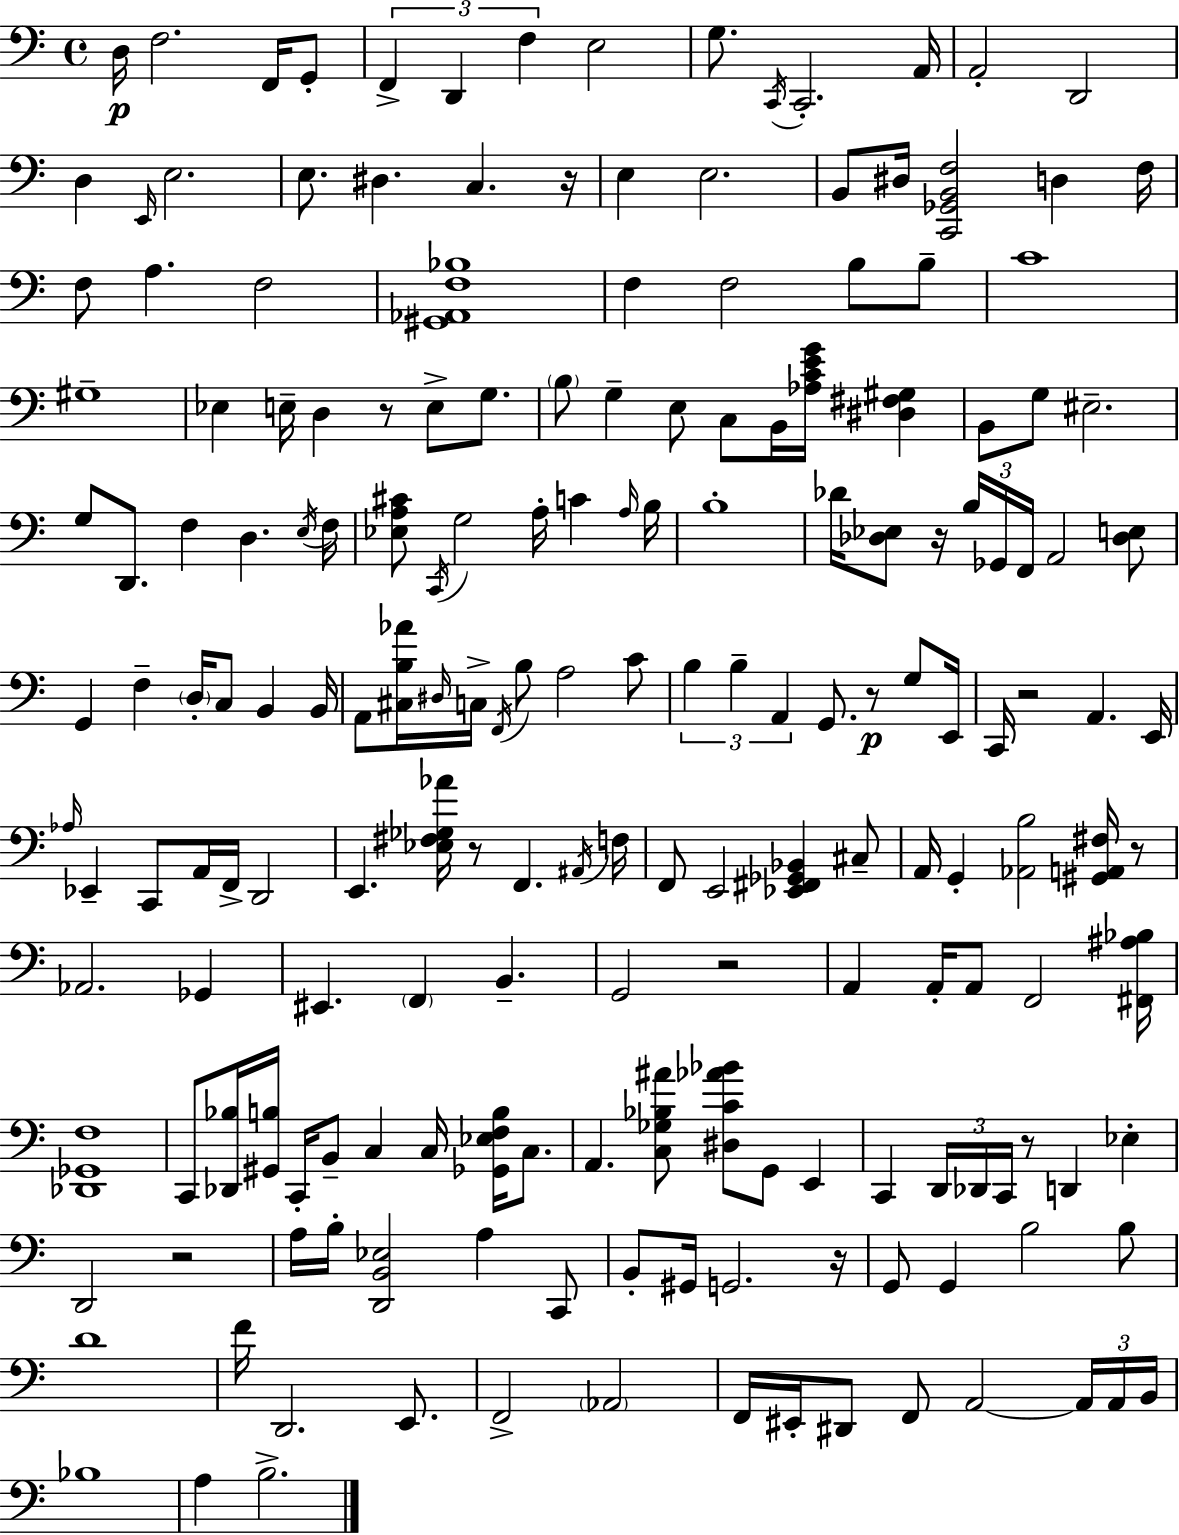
X:1
T:
M:C
L:1/8
K:C clef=bass
!p!D,/2 F,6 F,,/2 .G,, | (3!accent!F,,2 D,,2 F,2 E,4 | G,3/2 {/C,,/2} .C,,6 A,,/2 | .A,,4 D,,4 |
D,2 {E,,/2} E,6 | E,3/2 ^D,3 C,3 z/2 | E,2 E,6 | B,, ^D,/2 [C,,_G,,B,,F,]4 =D,2 F,/2 |
F, A,3 F,4 | [^G,,_A,,F,_B,]8 | F,2 F,4 B, !tenuto!B, | C8 |
!tenuto!^G,8 | _E,2 !tenuto!=E,/2 D,2 z !accent!=E, G,3/2 | B, !tenuto!G,2 E, C, B,,/2 [_A,CEG]/2 [^D,^F,^G,]2 | B,, G, !tenuto!^E,6 |
G, D,,3/2 F,2 D,3 {/E,/2} F,/2 | [_E,A,^C] {/=C,,/2} G,4 .A,/2 =C2 {A,/2} B,/2 | .B,8 | _D/2 [_D,_E,] z/2 (3B,/2 _G,,/2 F,,/2 A,,4 [_D,=E,] |
G,,2 !tenuto!F,2 .D,/2 C, B,,2 B,,/2 | A,, [^C,B,_A]/2 {^D,/2} !accent!=C,/2 {/F,,/2} B, =A,4 =C | (3B,2 !tenuto!B,2 A,,2 G,,3/2 !p!z G, E,,/2 | C,,/2 z4 A,,3 E,,/2 |
{_A,/2} !tenuto!_E,,2 C,, =A,,/2 !accent!F,,/2 D,,4 | E,,3 [_E,^F,_G,_A]/2 z =F,,3 {/^A,,/2} =F,/2 | F,, E,,4 [_E,,^F,,_G,,_B,,]2 !tenuto!^C, | A,,/2 .G,,2 [_A,,B,]4 [^G,,=A,,^F,]/2 z |
_A,,6 _G,,2 | ^E,,3 F,,2 !tenuto!B,,3 | G,,4 z4 | A,,2 .A,,/2 A,, F,,4 [^F,,^A,_B,]/2 |
[_D,,_G,,F,]8 | C,, [_D,,_B,]/2 [^G,,=B,]/2 .C,,/2 !tenuto!=B,, C,2 C,/2 [_G,,_E,F,=B,]/2 C,3/2 | A,,3 [C,_G,_B,^A] [^D,C_A_B] =G,, E,,2 | C,,2 (3D,,/2 _D,,/2 C,,/2 z =D,,2 ._E,2 |
D,,4 z4 | A,/2 .B,/2 [D,,B,,_E,]4 A,2 C,, | .B,, ^G,,/2 =G,,6 z/2 | G,, G,,2 B,4 B, |
D8 | F/2 D,,6 E,,3/2 | !accent!F,,4 _A,,4 | F,,/2 .^E,,/2 ^D,, F,, A,,4- (3A,,/2 A,,/2 B,,/2 |
_B,8 | A,2 !accent!B,6 |]